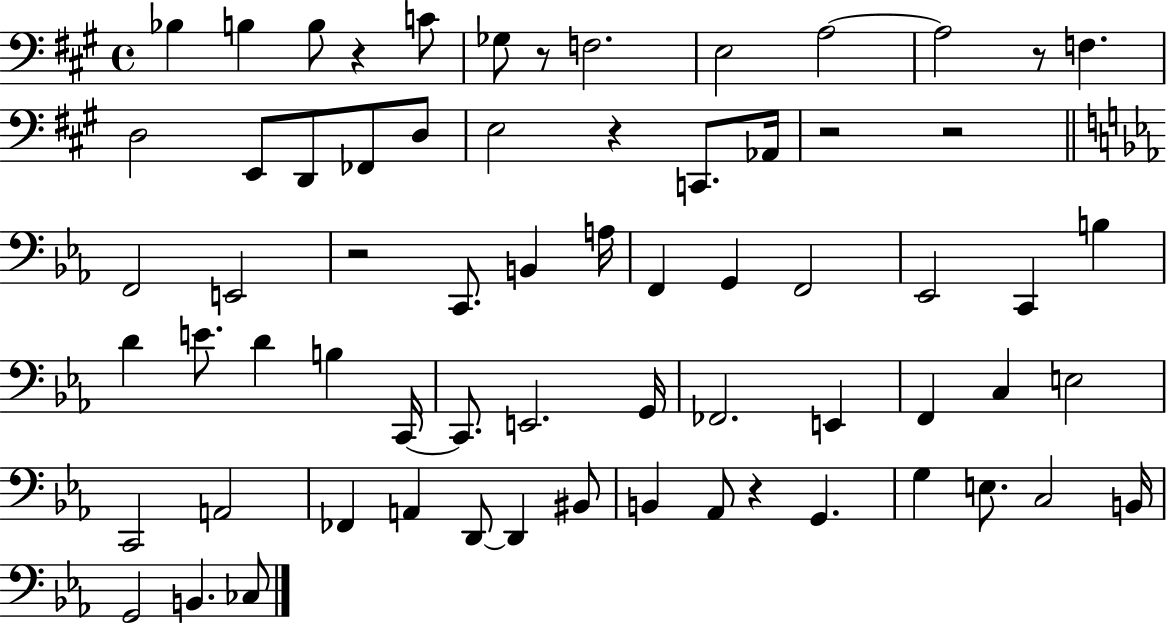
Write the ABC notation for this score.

X:1
T:
M:C
L:1/8
K:A clef=bass
_B,2 =B,2 =B, z2 =C | _G, z =F,6 | E,4 A,4- | A,4 z =F,3 |
D,4 E,, D,, _F,, D, | E,4 z2 =C,,3/2 _A,,/2 | z4 z4 ||
K:Cm clef=bass
F,,4 =E,,4 | z4 C,,3/2 =B,,2 =A,/2 | F,,2 G,,2 F,,4 | E,,4 C,,2 =B,2 |
D2 =E3/2 D2 =B,2 C,,/2- | C,,3/2 =E,,6 G,,/2 | _F,,6 =E,,2 | F,,2 C,2 =E,4 |
C,,4 =A,,4 | _F,,2 =A,,2 D,,- D,,2 ^B,, | =B,,2 A,, z2 G,,3 | G,2 =E,3/2 C,4 =B,,/2 |
G,,4 =B,,3 _C, |]